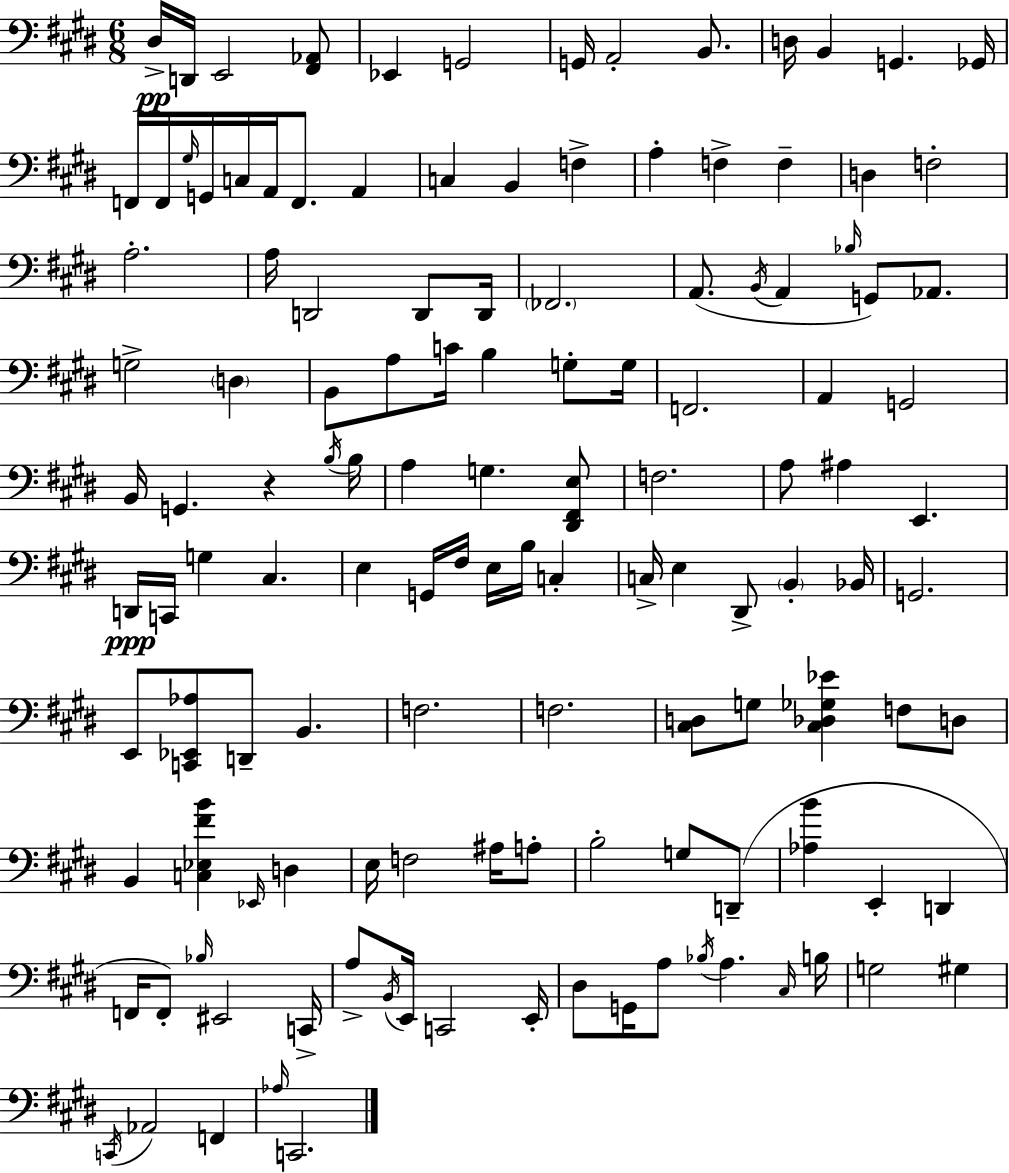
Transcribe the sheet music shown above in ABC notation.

X:1
T:
M:6/8
L:1/8
K:E clef=bass
!pp!!accent!D,/2 =D,,/2 E,,4 [F,,_A,,] | _E,,2 =G,,4 | =G,,/2 .A,,4 B,,3/2 | =D,/2 B,,2 =G,,3 _G,,/2 |
=F,,/2 =F,,/2 {G,/2} =G,,/2 =C,/2 A,,/2 =F,,3/2 A,,2 | =C,2 B,,2 !accent!=F,2 | .A,2 !accent!=F,2 !tenuto!=F,2 | =D,2 .=F,4 |
.A,6 | A,/2 =D,,4 =D,, =D,,/2 | _F,,6 | (A,,3/2 {/B,,/2} A,,2 {_B,/2} =G,,) _A,,3/2 |
!accent!=G,4 =D,2 | B,, A, =C/2 B,2 .=G, =G,/2 | =F,,6 | A,,2 =G,,4 |
B,,/2 =G,,3 z2 {/B,/2} B,/2 | A,2 =G,3 [D,,F,,E,] | =F,6 | A, ^A,2 E,,3 |
!ppp!=D,,/2 =C,,/2 =G,2 ^C,3 | E,2 =G,,/2 F,/2 E,/2 B,/2 .=C,2 | !accent!=C,/2 E,2 !accent!D,, .B,,2 _B,,/2 | =G,,6 |
E,, [=C,,_E,,_A,] !tenuto!=D,, B,,3 | =F,6 | =F,6 | [C,=D,] =G, [C,_D,_G,_E]2 =F, =D, |
B,,2 [=C,_E,FB]2 {_E,,/2} =D,2 | E,/2 =F,4 ^A,/2 .=A, | .B,4 =G, (!tenuto!=D,, | [_A,B]2 .E,,2 =D,,2 |
=F,,/2 .=F,,) {_B,/2} ^E,,4 !accent!=C,,/2 | !accent!A, {/B,,/2} E,,/2 =C,,4 .E,,/2 | D, =G,,/2 A, {/_B,/2} A,3 {C,/2} =B,/2 | =G,4 ^G,2 |
{/=C,,/2} _A,,4 =F,,2 | {_A,/2} =C,,6 |]